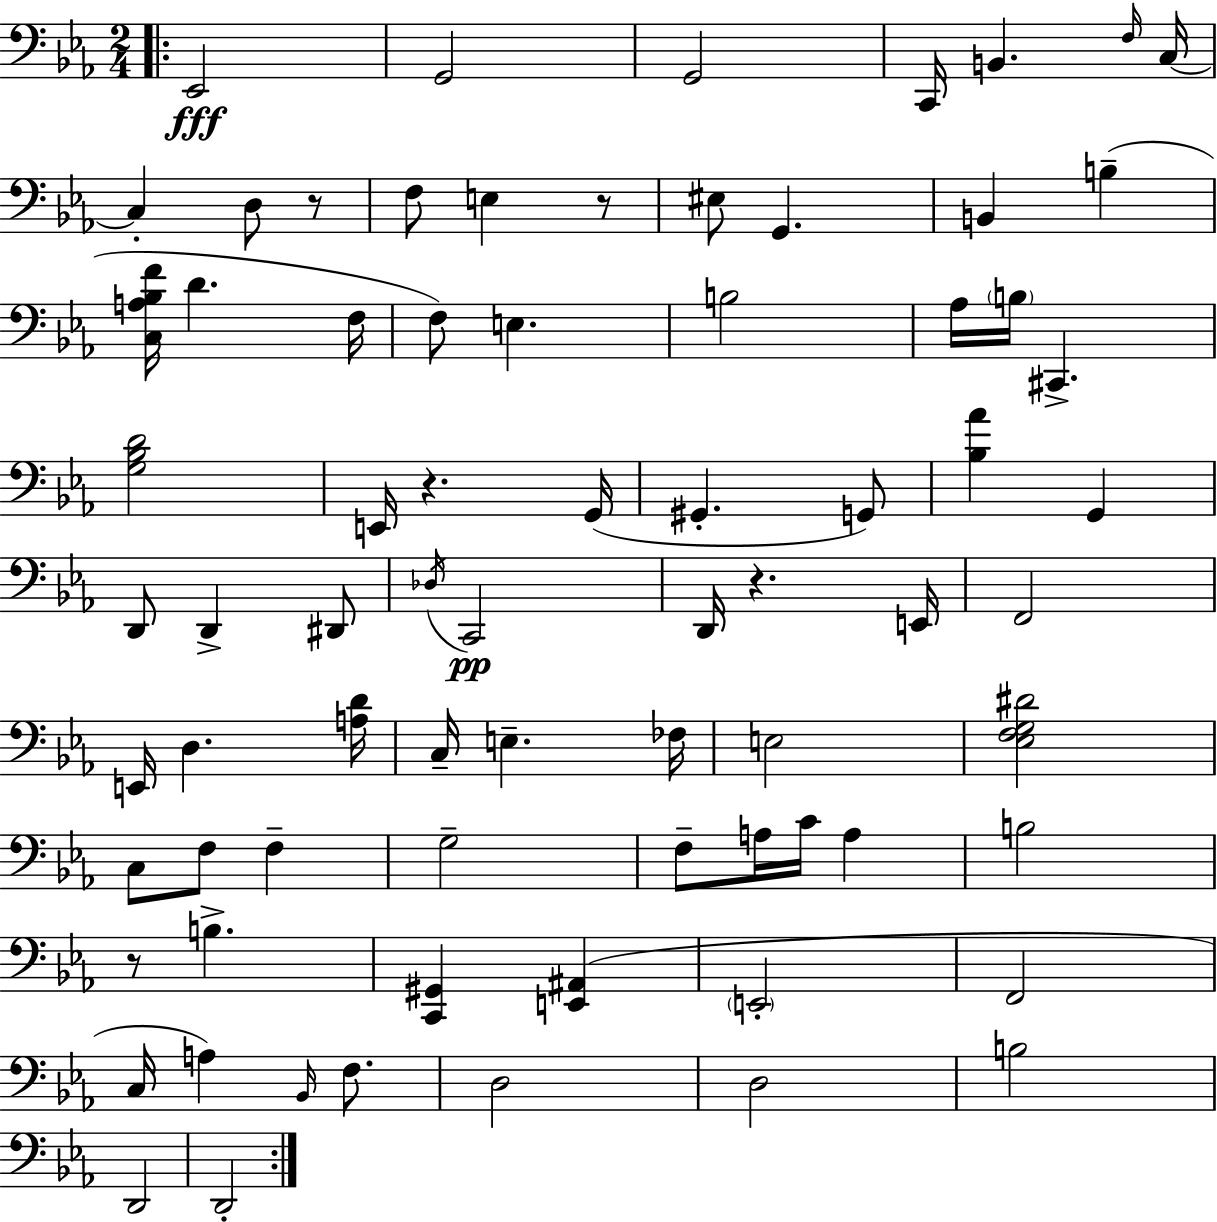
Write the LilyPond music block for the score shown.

{
  \clef bass
  \numericTimeSignature
  \time 2/4
  \key c \minor
  \repeat volta 2 { \bar ".|:" ees,2\fff | g,2 | g,2 | c,16 b,4. \grace { f16 } c16~ | \break c4-. d8 r8 | f8 e4 r8 | eis8 g,4. | b,4 b4--( | \break <c a bes f'>16 d'4. f16 | f8) e4. | b2 | aes16 \parenthesize b16 cis,4.-> | \break <g bes d'>2 | e,16 r4. g,16( | gis,4.-. g,8) | <bes aes'>4 g,4 | \break d,8 d,4-> dis,8 | \acciaccatura { des16 }\pp c,2 | d,16 r4. e,16 | f,2 | \break e,16 d4. <a d'>16 | c16-- e4.-- fes16 | e2 | <ees f g dis'>2 | \break c8 f8 f4-- | g2-- | f8-- a16 c'16 a4 | b2 | \break r8 b4.-> | <c, gis,>4 <e, ais,>4( | \parenthesize e,2-. | f,2 | \break c16 a4) \grace { bes,16 } f8. | d2 | d2 | b2 | \break d,2 | d,2-. | }
}